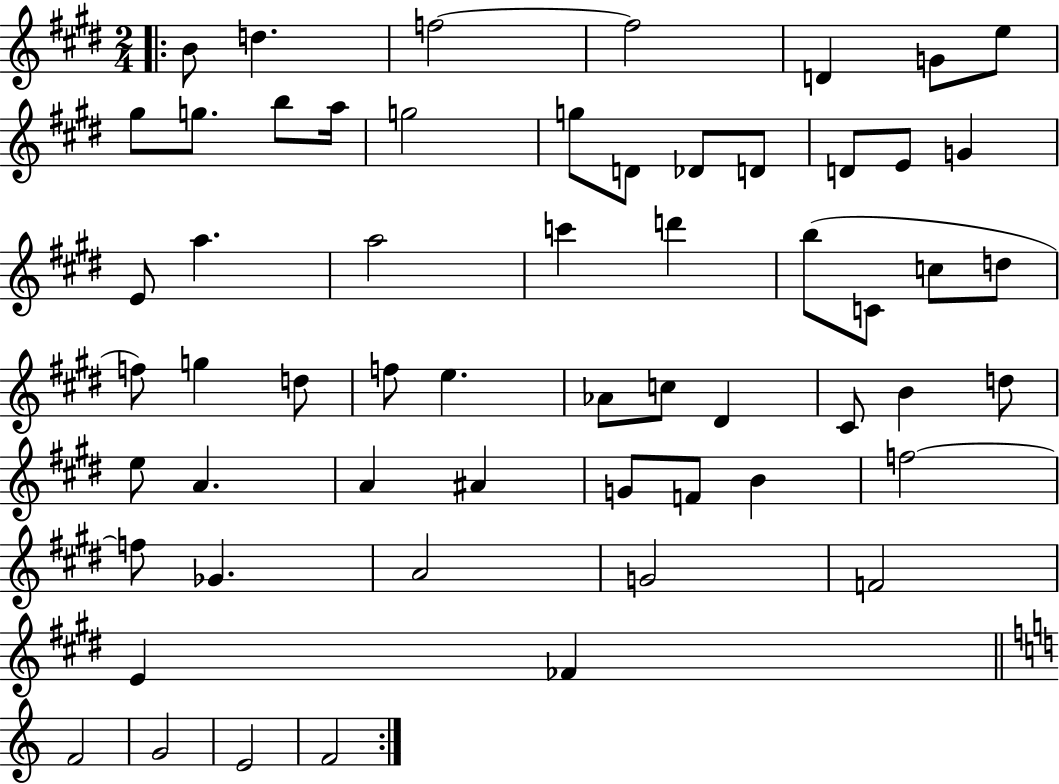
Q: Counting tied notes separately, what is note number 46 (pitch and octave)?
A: B4